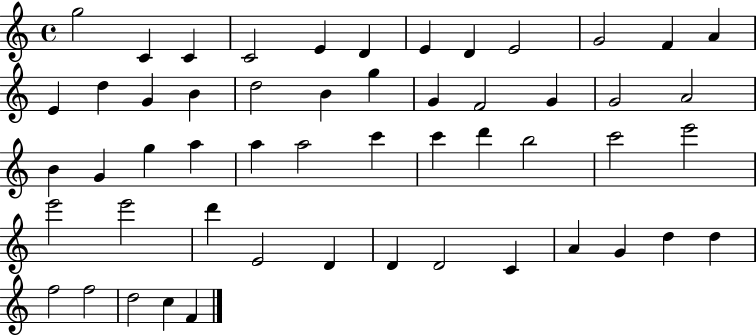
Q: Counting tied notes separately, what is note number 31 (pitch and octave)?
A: C6